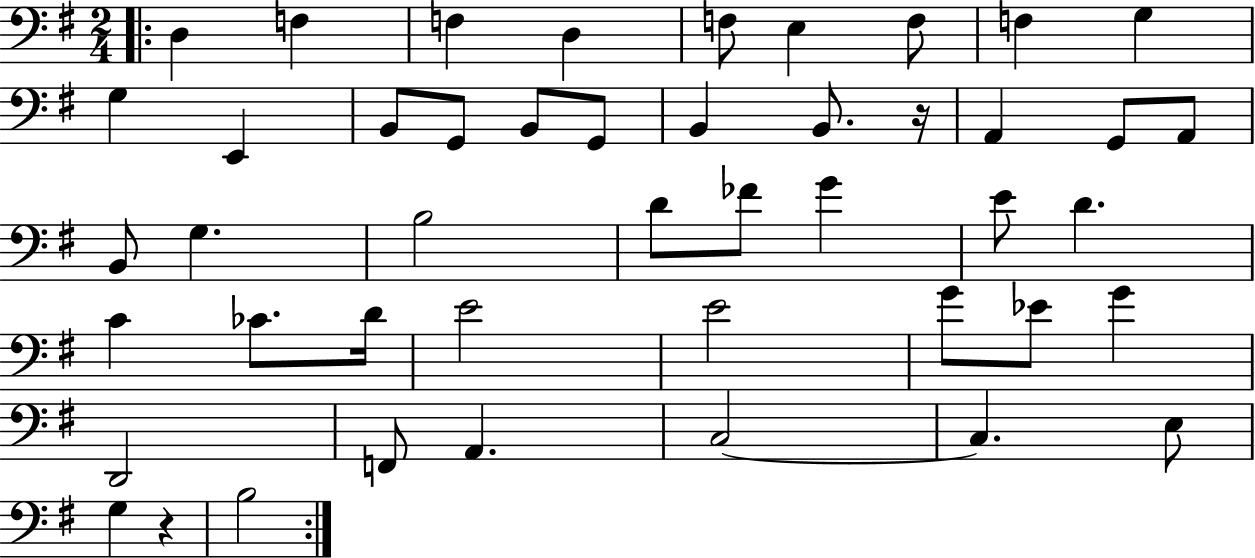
{
  \clef bass
  \numericTimeSignature
  \time 2/4
  \key g \major
  \repeat volta 2 { \bar ".|:" d4 f4 | f4 d4 | f8 e4 f8 | f4 g4 | \break g4 e,4 | b,8 g,8 b,8 g,8 | b,4 b,8. r16 | a,4 g,8 a,8 | \break b,8 g4. | b2 | d'8 fes'8 g'4 | e'8 d'4. | \break c'4 ces'8. d'16 | e'2 | e'2 | g'8 ees'8 g'4 | \break d,2 | f,8 a,4. | c2~ | c4. e8 | \break g4 r4 | b2 | }
}